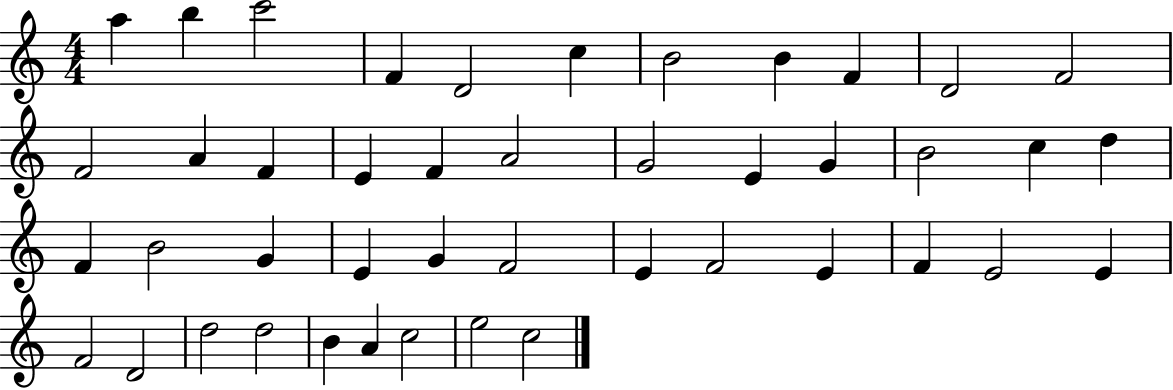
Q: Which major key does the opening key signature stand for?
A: C major